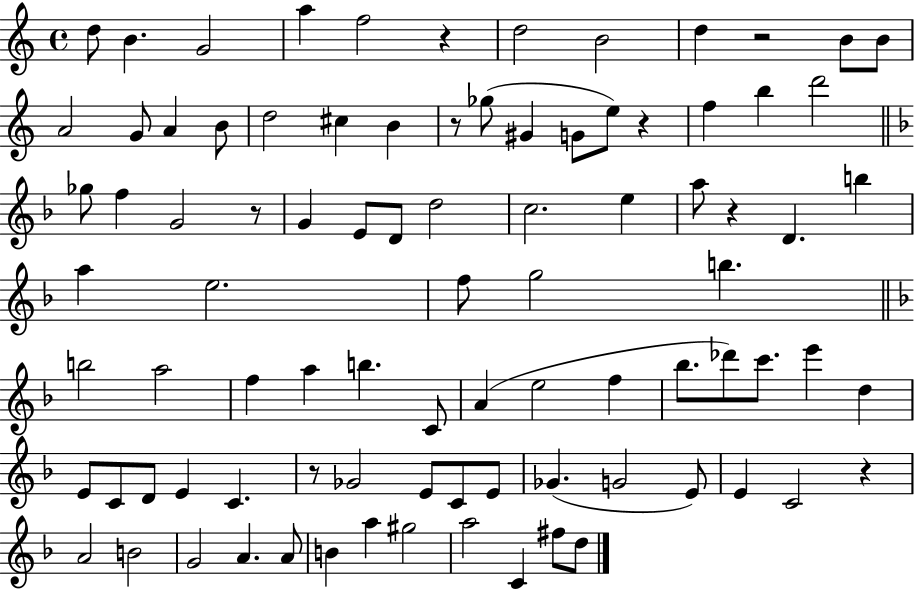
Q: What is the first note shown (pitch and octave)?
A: D5